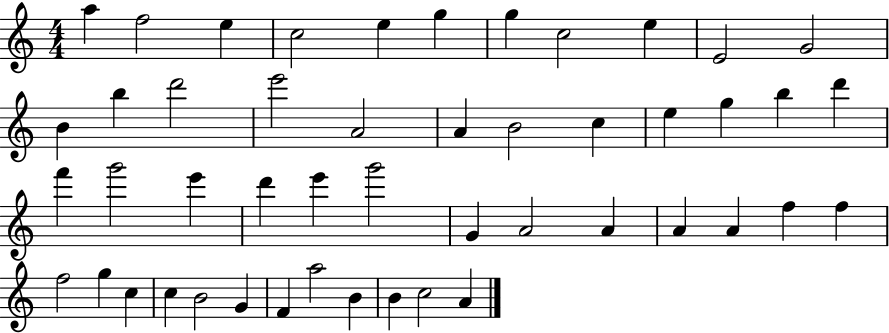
A5/q F5/h E5/q C5/h E5/q G5/q G5/q C5/h E5/q E4/h G4/h B4/q B5/q D6/h E6/h A4/h A4/q B4/h C5/q E5/q G5/q B5/q D6/q F6/q G6/h E6/q D6/q E6/q G6/h G4/q A4/h A4/q A4/q A4/q F5/q F5/q F5/h G5/q C5/q C5/q B4/h G4/q F4/q A5/h B4/q B4/q C5/h A4/q